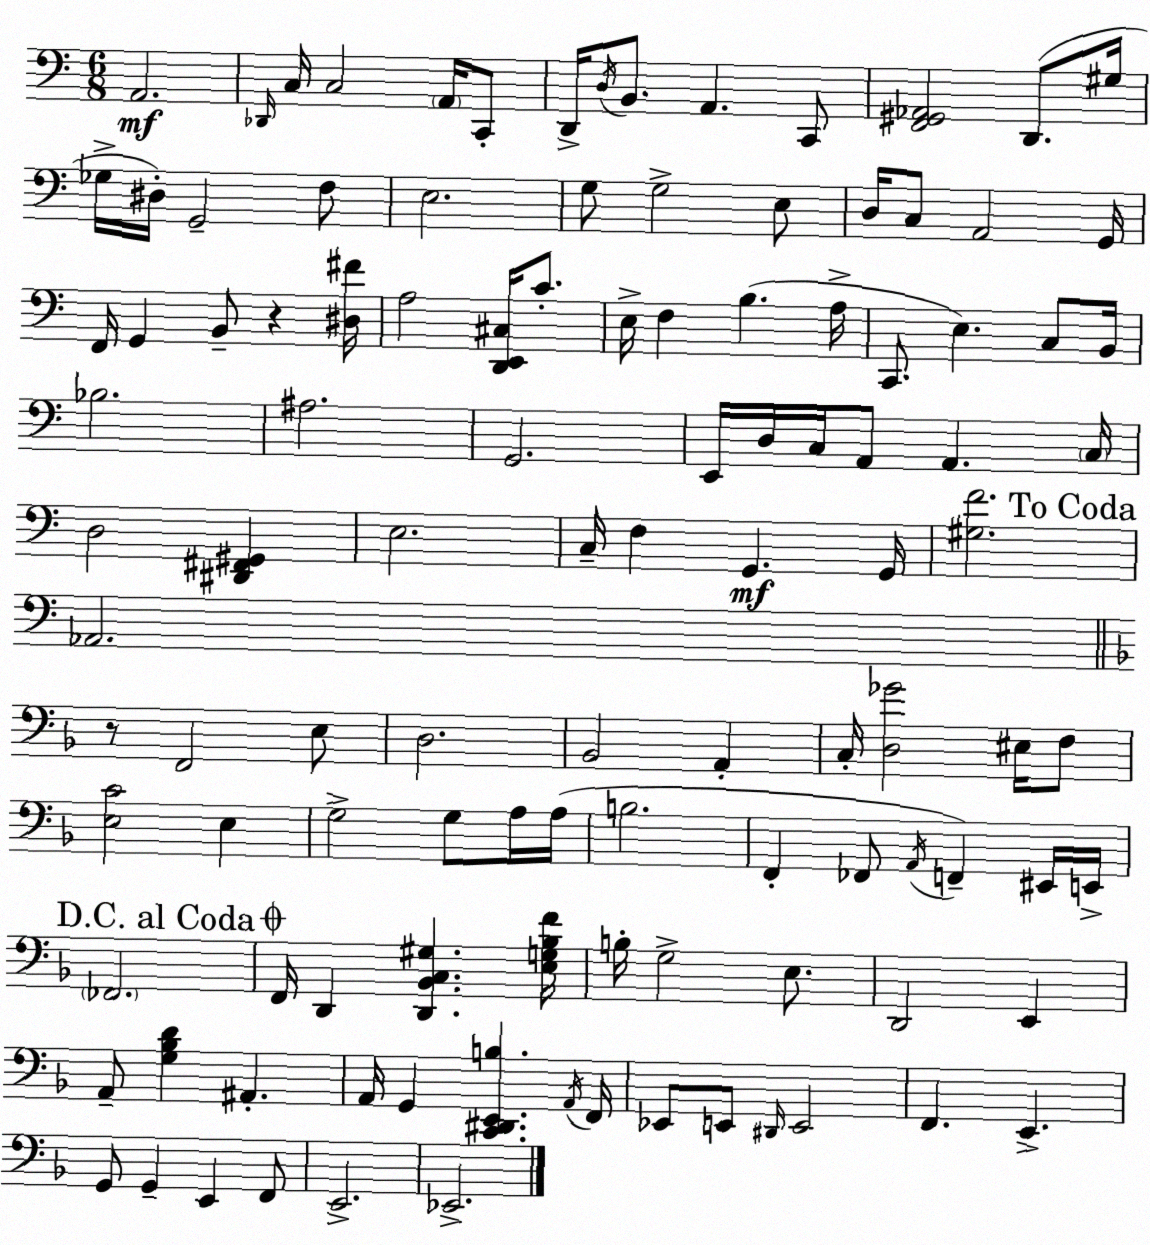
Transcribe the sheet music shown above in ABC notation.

X:1
T:
M:6/8
L:1/8
K:C clef=bass
!mf!A,,6 | {_D,,/2} C,/2 C,4 A,,/2 .C,, | !accent!D,,/2 {/D,/2} B,,3/2 A,,3 C,, | [F,,^G,,_A,,]4 (D,,3/2 ^G,/2 |
!accent!_G,/2 .^D,/2) !tenuto!=G,,4 F, | E,6 | G, !accent!G,4 E, | D,/2 C, A,,4 G,,/2 |
F,,/2 G,,2 !tenuto!B,, z2 [^D,^F]/2 | A,4 [D,,E,,^C,]/2 .=C3/2 | !accent!E,/2 F,2 (B,3 !accent!A,/2 | C,,3/2 E,3) C, B,,/2 |
_B,6 | ^A,6 | G,,6 | E,,/2 D,/2 C,/2 A,, A,,3 C,/2 |
D,4 [^D,,^F,,^G,,]2 | E,6 | !tenuto!C,/2 F,2 !mf!G,,3 G,,/2 | [^G,F]6 "^To Coda"|
_A,,6 ||
K:F clef=bass
z F,,4 E, | D,6 | B,,4 .A,,2 | .C,/2 [D,_G]4 ^E,/2 F, |
[E,C]4 E,2 | !accent!G,4 G, A,/2 (A,/2 | =B,6 | .F,,2 _F,, {/A,,/2} !tenuto!=F,,2) ^E,,/2 !accent!=E,,/2 |
_F,,6 "^D.C. al Coda"| !coda!F,,/2 D,,2 [D,,B,,C,^G,]3 [E,=G,B,F]/2 | .=B,/2 !accent!G,4 E,3/2 | D,,4 E,,2 |
!tenuto!A,, [G,B,D]2 .^A,,3 | A,,/2 G,,2 [C,,^D,,E,,=B,]3 {/A,,/2} F,,/2 | _E,, =E,, {^D,,/2} =E,,4 | F,,3 !accent!E,,3 |
G,, !tenuto!G,,2 E,,2 F,, | !accent!E,,6 | !accent!_E,,6 |]